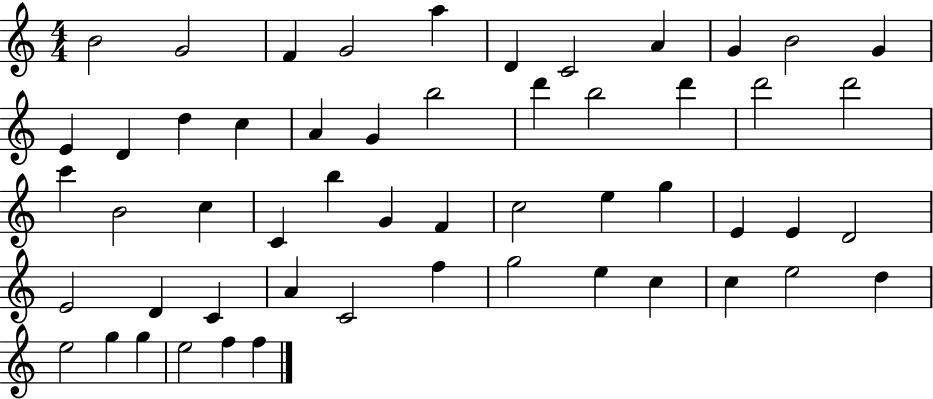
B4/h G4/h F4/q G4/h A5/q D4/q C4/h A4/q G4/q B4/h G4/q E4/q D4/q D5/q C5/q A4/q G4/q B5/h D6/q B5/h D6/q D6/h D6/h C6/q B4/h C5/q C4/q B5/q G4/q F4/q C5/h E5/q G5/q E4/q E4/q D4/h E4/h D4/q C4/q A4/q C4/h F5/q G5/h E5/q C5/q C5/q E5/h D5/q E5/h G5/q G5/q E5/h F5/q F5/q